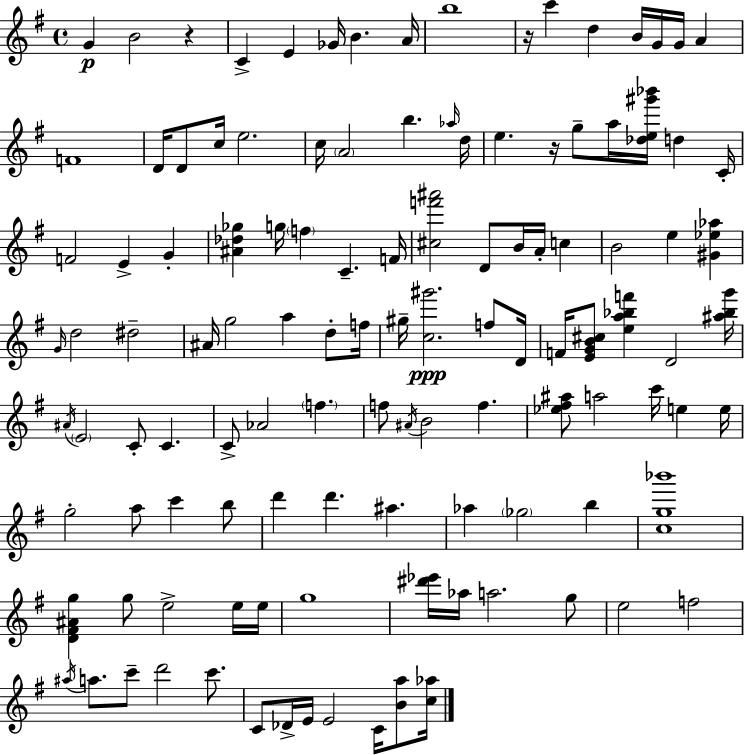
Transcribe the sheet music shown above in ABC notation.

X:1
T:
M:C
L:1/8
K:Em
!p!G2 B4 z2 | !accent!C2 E2 _G/2 B3 A/2 | b8 | z/2 c'2 d2 B/2 G/2 G/2 A2 |
=F8 | D/2 D c/2 e6 | c/2 A4 b3 {_a/2} d/2 | e3 z/2 !tenuto!g a/2 [_de^g'_b']/2 =d2 .C/2 |
=F4 !accent!E2 .G2 | [^A_d_g]2 =g/2 =f2 !tenuto!C3 =F/2 | [^c=f'^a']4 D B/2 .=A/2 =c2 | B4 e2 [^G_e_a]2 |
{G/2} d4 !tenuto!^d4 | ^A/2 g4 =a2 .d =f/2 | !tenuto!^g/2 !ppp![c^g']6 =f D/2 | =F/2 [EGB^c] [ea_b=f']2 D4 [^a_bg']/2 |
{/^A/2} E4 .C C3 | !accent!C _A4 =f3 | =f {/^A/2} B4 =f3 | [_ef^a] =a4 c'/2 =e2 =e/2 |
.g4 a c'2 b | d'2 d'3 ^a3 | _a2 _g4 b2 | [cg_b']8 |
[DF^Ag]2 g !accent!e4 e/2 e/2 | g8 | [^d'_e']/2 _a/2 =a6 g | e4 =f4 |
{/^a/2} =a3/2 !tenuto!c' d'4 c'3/2 | C !accent!_D/2 E/2 E4 C/2 [Ba] [c_a]/2 |]